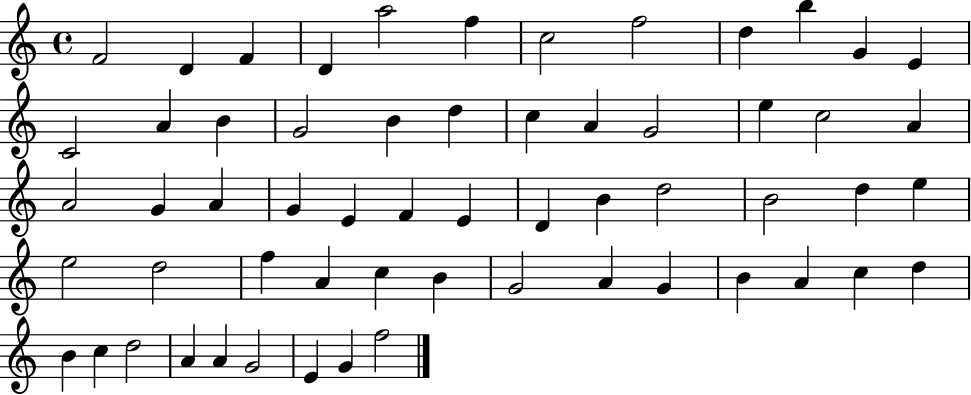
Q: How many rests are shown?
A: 0